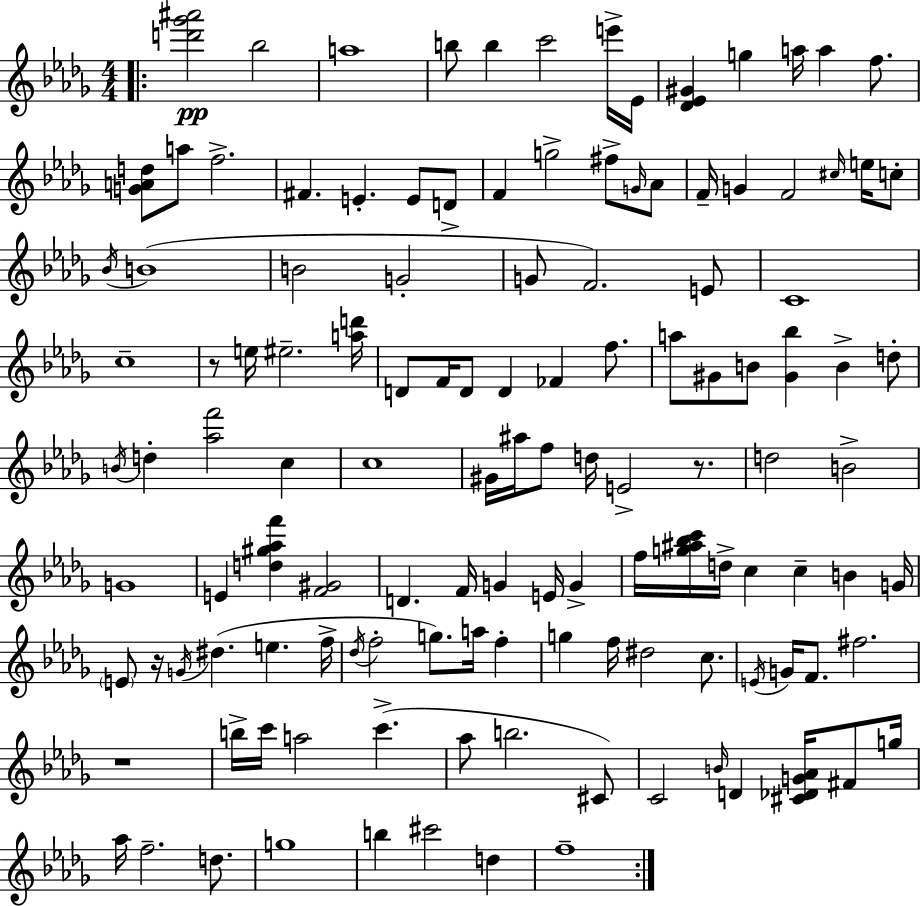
[D6,Gb6,A#6]/h Bb5/h A5/w B5/e B5/q C6/h E6/s Eb4/s [Db4,Eb4,G#4]/q G5/q A5/s A5/q F5/e. [G4,A4,D5]/e A5/e F5/h. F#4/q. E4/q. E4/e D4/e F4/q G5/h F#5/e {G4/s} Ab4/e F4/s G4/q F4/h {C#5/s} E5/s C5/e {Bb4/s} B4/w B4/h G4/h G4/e F4/h. E4/e C4/w C5/w R/e E5/s E#5/h. [A5,D6]/s D4/e F4/s D4/e D4/q Fb4/q F5/e. A5/e G#4/e B4/e [G#4,Bb5]/q B4/q D5/e {B4/s} D5/q [Ab5,F6]/h C5/q C5/w G#4/s A#5/s F5/e D5/s E4/h R/e. D5/h B4/h G4/w E4/q [D5,G#5,Ab5,F6]/q [F4,G#4]/h D4/q. F4/s G4/q E4/s G4/q F5/s [G5,A#5,Bb5,C6]/s D5/s C5/q C5/q B4/q G4/s E4/e R/s {G4/s} D#5/q. E5/q. F5/s {Db5/s} F5/h G5/e. A5/s F5/q G5/q F5/s D#5/h C5/e. {E4/s} G4/s F4/e. F#5/h. R/w B5/s C6/s A5/h C6/q. Ab5/e B5/h. C#4/e C4/h {B4/s} D4/q [C#4,Db4,G4,Ab4]/s F#4/e G5/s Ab5/s F5/h. D5/e. G5/w B5/q C#6/h D5/q F5/w